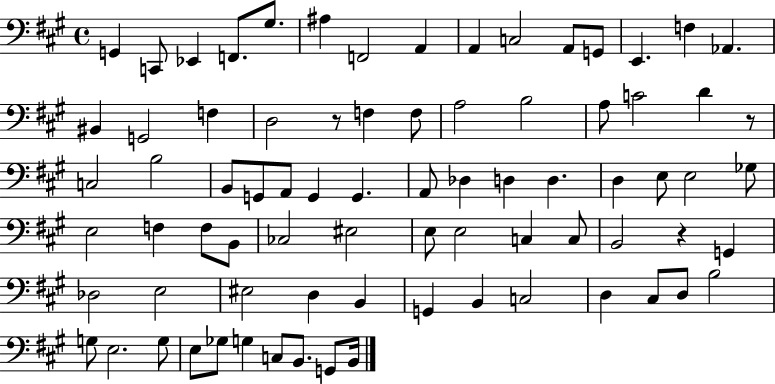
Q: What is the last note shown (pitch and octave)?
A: B2